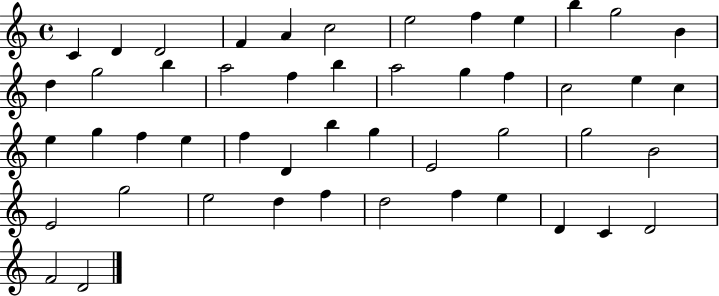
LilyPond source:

{
  \clef treble
  \time 4/4
  \defaultTimeSignature
  \key c \major
  c'4 d'4 d'2 | f'4 a'4 c''2 | e''2 f''4 e''4 | b''4 g''2 b'4 | \break d''4 g''2 b''4 | a''2 f''4 b''4 | a''2 g''4 f''4 | c''2 e''4 c''4 | \break e''4 g''4 f''4 e''4 | f''4 d'4 b''4 g''4 | e'2 g''2 | g''2 b'2 | \break e'2 g''2 | e''2 d''4 f''4 | d''2 f''4 e''4 | d'4 c'4 d'2 | \break f'2 d'2 | \bar "|."
}